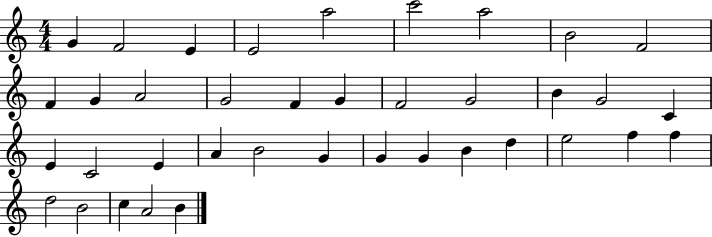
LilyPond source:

{
  \clef treble
  \numericTimeSignature
  \time 4/4
  \key c \major
  g'4 f'2 e'4 | e'2 a''2 | c'''2 a''2 | b'2 f'2 | \break f'4 g'4 a'2 | g'2 f'4 g'4 | f'2 g'2 | b'4 g'2 c'4 | \break e'4 c'2 e'4 | a'4 b'2 g'4 | g'4 g'4 b'4 d''4 | e''2 f''4 f''4 | \break d''2 b'2 | c''4 a'2 b'4 | \bar "|."
}